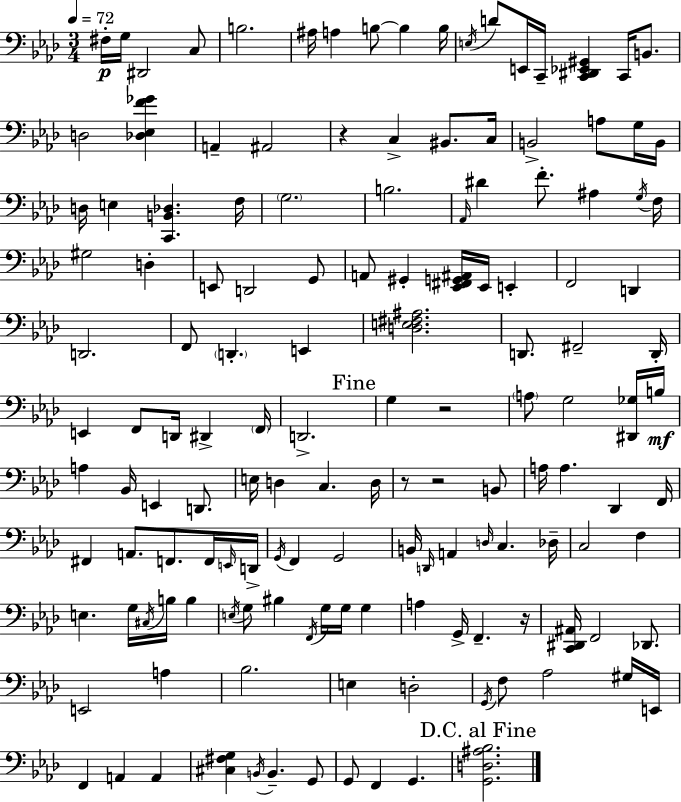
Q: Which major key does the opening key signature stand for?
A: Ab major